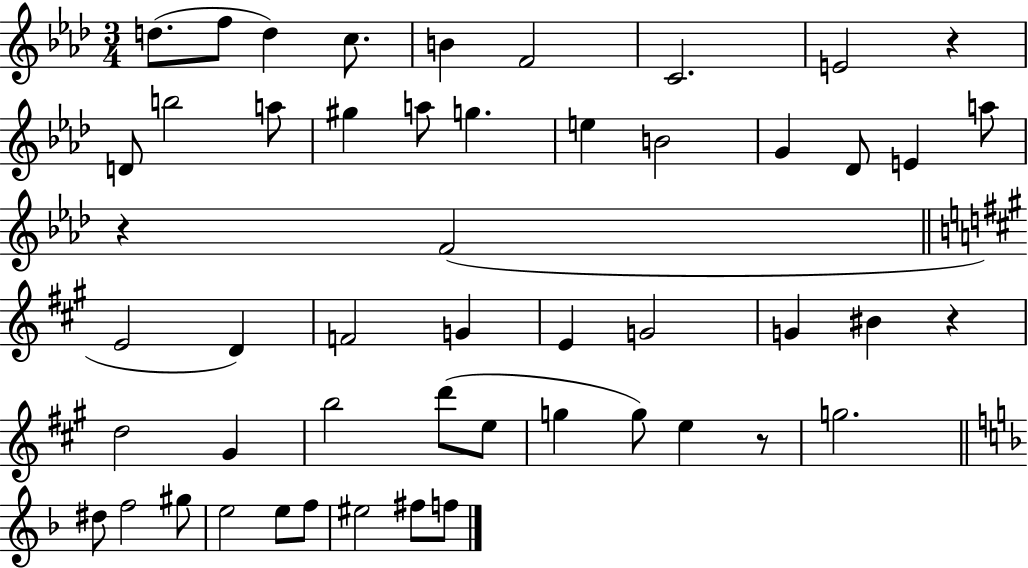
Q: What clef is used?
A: treble